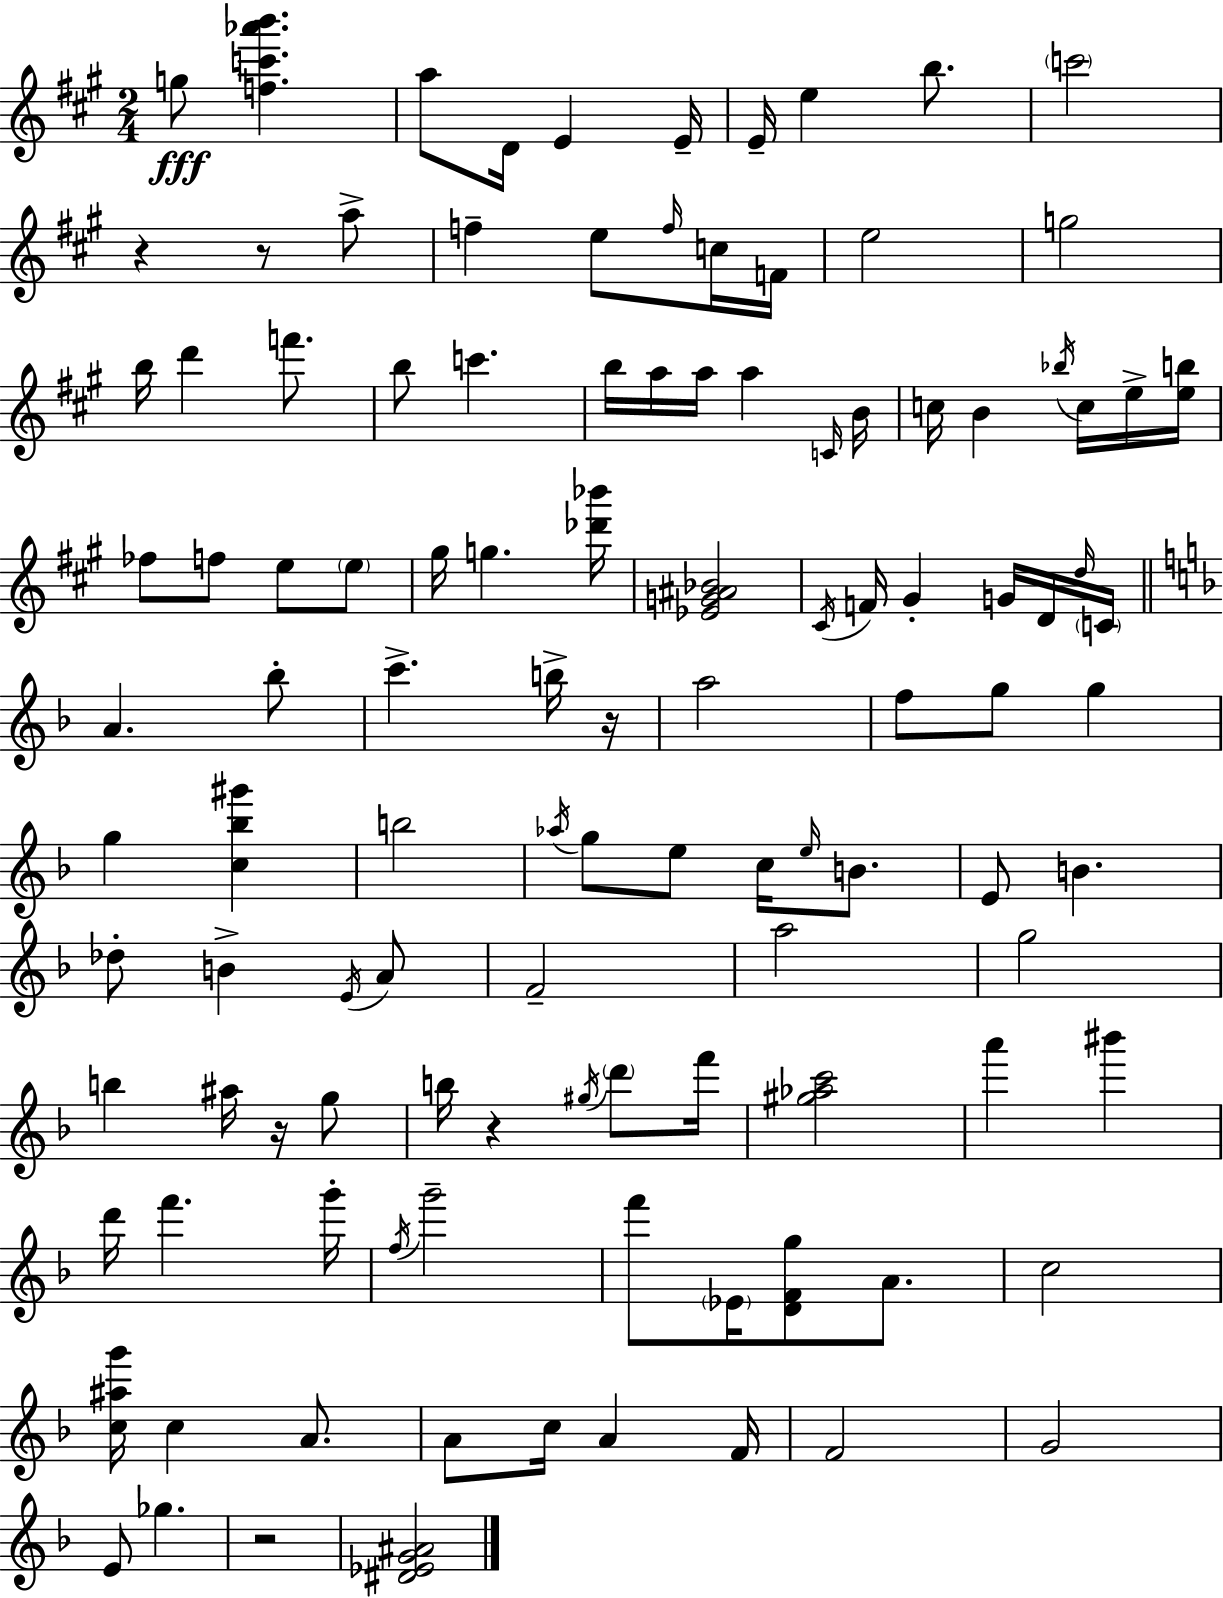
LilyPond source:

{
  \clef treble
  \numericTimeSignature
  \time 2/4
  \key a \major
  g''8\fff <f'' c''' aes''' b'''>4. | a''8 d'16 e'4 e'16-- | e'16-- e''4 b''8. | \parenthesize c'''2 | \break r4 r8 a''8-> | f''4-- e''8 \grace { f''16 } c''16 f'16 | e''2 | g''2 | \break b''16 d'''4 f'''8. | b''8 c'''4. | b''16 a''16 a''16 a''4 \grace { c'16 } b'16 | c''16 b'4 \acciaccatura { bes''16 } c''16 e''16-> <e'' b''>16 | \break fes''8 f''8 e''8 \parenthesize e''8 | gis''16 g''4. <des''' bes'''>16 | <ees' g' ais' bes'>2 | \acciaccatura { cis'16 } f'16 gis'4-. g'16 d'16 \grace { d''16 } \parenthesize c'16 | \break \bar "||" \break \key f \major a'4. bes''8-. | c'''4.-> b''16-> r16 | a''2 | f''8 g''8 g''4 | \break g''4 <c'' bes'' gis'''>4 | b''2 | \acciaccatura { aes''16 } g''8 e''8 c''16 \grace { e''16 } b'8. | e'8 b'4. | \break des''8-. b'4-> \acciaccatura { e'16 } a'8 | f'2-- | a''2 | g''2 | \break b''4 ais''16 r16 g''8 | b''16 r4 \acciaccatura { gis''16 } \parenthesize d'''8 f'''16 | <gis'' aes'' c'''>2 | a'''4 bis'''4 | \break d'''16 f'''4. g'''16-. | \acciaccatura { f''16 } g'''2-- | f'''8 \parenthesize ees'16 <d' f' g''>8 a'8. | c''2 | \break <c'' ais'' g'''>16 c''4 a'8. | a'8 c''16 a'4 f'16 | f'2 | g'2 | \break e'8 ges''4. | r2 | <dis' ees' g' ais'>2 | \bar "|."
}